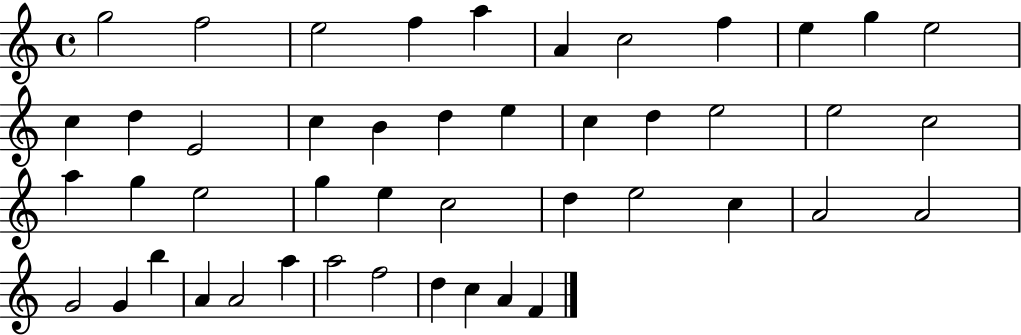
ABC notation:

X:1
T:
M:C
L:1/8
K:C
g4 f4 | e4 f2 a2 | A2 c4 f2 | e2 g2 e4 |
c2 d2 E4 | c2 B2 d2 e2 | c2 d2 e4 | e4 c4 |
a2 g2 e4 | g2 e2 c4 | d2 e4 c2 | A4 A4 |
G4 G2 b2 | A2 A4 a2 | a4 f4 | d2 c2 A2 F2 |]